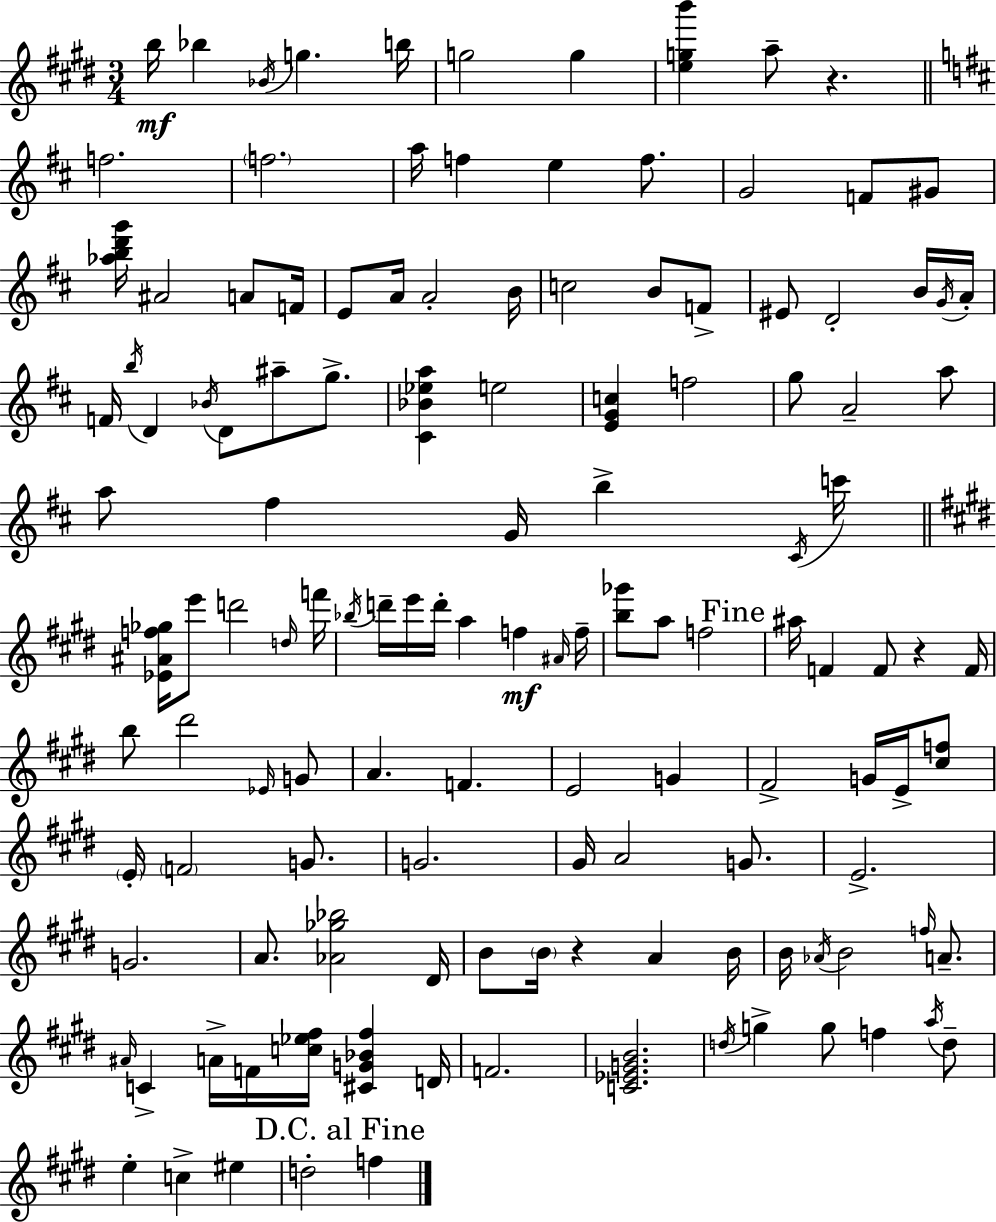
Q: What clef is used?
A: treble